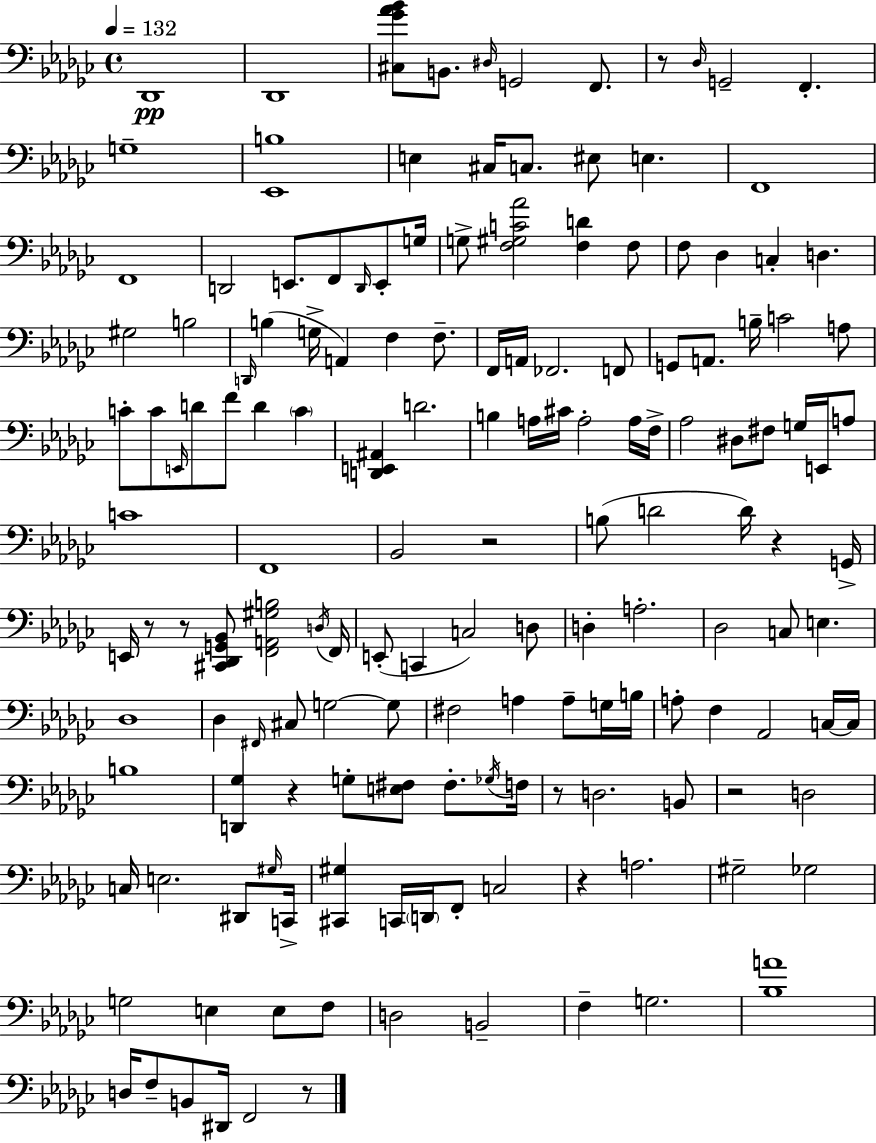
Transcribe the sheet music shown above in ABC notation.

X:1
T:
M:C
L:1/8
Q:1/4=132
K:Ebm clef=bass
!pp!D,,8 | D,,8 | [^C,GAB] =B,,3/2 {^D,/2} =G,,4 F,,3/2 | z {D,/2} !tenuto!=G,,4 .F,,3 |
!tenuto!=G,8 | [E,,=B,]8 | =E,2 ^C,/2 =C,3/2 ^E, =E,3 | F,,8 |
F,,8 | =D,,4 =E,,3/2 F,, {=D,,/2} .=E,, =G,/2 | !accent!=G, [F,^G,=CA]4 [F,=D]2 F, | F, D,2 .=C,2 =D,3 |
^G,4 =B,4 | {=D,,/2} (=B,2 !accent!=G,/2 =A,,2) F,2 !tenuto!F,3/2 | F,,/2 =A,,/2 _F,,6 =F,, | =G,, =A,,3/2 !tenuto!=B,/2 =C4 =A, |
.=C =C {=E,,/2} =D F =D2 =C2 | [=D,,=E,,^A,,]2 =D6 | =B,2 =A,/2 ^C/2 .=A,4 =A,/2 !accent!F,/2 | A,4 ^D, ^F, =G,/2 =E,,/2 =A, |
=C8 | F,,8 | B,,4 z4 | (=B, =D4 =D/2) z2 !accent!=G,,/2 |
=E,,/2 z z [^C,,D,,=G,,B,,] [F,,=A,,^G,=B,]4 {/=D,/2} F,,/2 | (.=E,, =C,,2 =C,4) =D, | .=D,2 .=A,6 | D,4 =C, =E,3 |
D,8 | D,2 {^F,,/2} ^C, =G,4- =G, | ^F,4 =A,2 !tenuto!=A, =G,/2 =B,/2 | .=A, F,2 _A,,4 =C,/2- =C,/2 |
=B,8 | [=D,,G,]2 z2 .=G, [=E,^F,] .^F,3/2 {/_G,/2} =F,/2 | z =D,6 =B,, | z4 =D,4 |
=C,/2 =E,6 ^D,, {^G,/2} !accent!=C,,/2 | [^C,,^G,]2 =C,,/2 =D,,/2 .F,, =C,4 | z2 =A,6 | !tenuto!^G,4 _G,4 |
=G,4 =E,2 =E, F, | =D,4 !tenuto!=B,,4 | !tenuto!F,2 =G,6 | [B,=A]8 |
=D,/2 !tenuto!F, =B,, ^D,,/2 F,,4 z |]